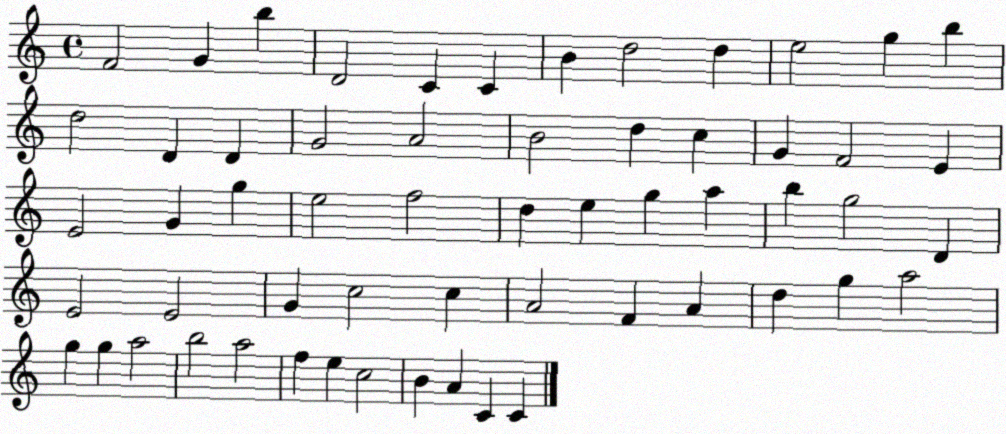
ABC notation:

X:1
T:
M:C
L:1/8
K:C
F4 G2 b2 | D4 C2 C2 | B2 d4 d2 | e4 g2 b2 |
d4 D2 D2 | G4 A4 | B4 d2 c2 | G2 F4 E2 |
E4 G2 g2 | e4 f4 | d2 e2 g2 a2 | b2 g4 D2 |
E4 E4 | G2 c4 c2 | A4 F2 A2 | d2 g2 a4 |
g2 g2 a4 | b4 a4 | f2 e2 c4 | B2 A2 C2 C2 |]